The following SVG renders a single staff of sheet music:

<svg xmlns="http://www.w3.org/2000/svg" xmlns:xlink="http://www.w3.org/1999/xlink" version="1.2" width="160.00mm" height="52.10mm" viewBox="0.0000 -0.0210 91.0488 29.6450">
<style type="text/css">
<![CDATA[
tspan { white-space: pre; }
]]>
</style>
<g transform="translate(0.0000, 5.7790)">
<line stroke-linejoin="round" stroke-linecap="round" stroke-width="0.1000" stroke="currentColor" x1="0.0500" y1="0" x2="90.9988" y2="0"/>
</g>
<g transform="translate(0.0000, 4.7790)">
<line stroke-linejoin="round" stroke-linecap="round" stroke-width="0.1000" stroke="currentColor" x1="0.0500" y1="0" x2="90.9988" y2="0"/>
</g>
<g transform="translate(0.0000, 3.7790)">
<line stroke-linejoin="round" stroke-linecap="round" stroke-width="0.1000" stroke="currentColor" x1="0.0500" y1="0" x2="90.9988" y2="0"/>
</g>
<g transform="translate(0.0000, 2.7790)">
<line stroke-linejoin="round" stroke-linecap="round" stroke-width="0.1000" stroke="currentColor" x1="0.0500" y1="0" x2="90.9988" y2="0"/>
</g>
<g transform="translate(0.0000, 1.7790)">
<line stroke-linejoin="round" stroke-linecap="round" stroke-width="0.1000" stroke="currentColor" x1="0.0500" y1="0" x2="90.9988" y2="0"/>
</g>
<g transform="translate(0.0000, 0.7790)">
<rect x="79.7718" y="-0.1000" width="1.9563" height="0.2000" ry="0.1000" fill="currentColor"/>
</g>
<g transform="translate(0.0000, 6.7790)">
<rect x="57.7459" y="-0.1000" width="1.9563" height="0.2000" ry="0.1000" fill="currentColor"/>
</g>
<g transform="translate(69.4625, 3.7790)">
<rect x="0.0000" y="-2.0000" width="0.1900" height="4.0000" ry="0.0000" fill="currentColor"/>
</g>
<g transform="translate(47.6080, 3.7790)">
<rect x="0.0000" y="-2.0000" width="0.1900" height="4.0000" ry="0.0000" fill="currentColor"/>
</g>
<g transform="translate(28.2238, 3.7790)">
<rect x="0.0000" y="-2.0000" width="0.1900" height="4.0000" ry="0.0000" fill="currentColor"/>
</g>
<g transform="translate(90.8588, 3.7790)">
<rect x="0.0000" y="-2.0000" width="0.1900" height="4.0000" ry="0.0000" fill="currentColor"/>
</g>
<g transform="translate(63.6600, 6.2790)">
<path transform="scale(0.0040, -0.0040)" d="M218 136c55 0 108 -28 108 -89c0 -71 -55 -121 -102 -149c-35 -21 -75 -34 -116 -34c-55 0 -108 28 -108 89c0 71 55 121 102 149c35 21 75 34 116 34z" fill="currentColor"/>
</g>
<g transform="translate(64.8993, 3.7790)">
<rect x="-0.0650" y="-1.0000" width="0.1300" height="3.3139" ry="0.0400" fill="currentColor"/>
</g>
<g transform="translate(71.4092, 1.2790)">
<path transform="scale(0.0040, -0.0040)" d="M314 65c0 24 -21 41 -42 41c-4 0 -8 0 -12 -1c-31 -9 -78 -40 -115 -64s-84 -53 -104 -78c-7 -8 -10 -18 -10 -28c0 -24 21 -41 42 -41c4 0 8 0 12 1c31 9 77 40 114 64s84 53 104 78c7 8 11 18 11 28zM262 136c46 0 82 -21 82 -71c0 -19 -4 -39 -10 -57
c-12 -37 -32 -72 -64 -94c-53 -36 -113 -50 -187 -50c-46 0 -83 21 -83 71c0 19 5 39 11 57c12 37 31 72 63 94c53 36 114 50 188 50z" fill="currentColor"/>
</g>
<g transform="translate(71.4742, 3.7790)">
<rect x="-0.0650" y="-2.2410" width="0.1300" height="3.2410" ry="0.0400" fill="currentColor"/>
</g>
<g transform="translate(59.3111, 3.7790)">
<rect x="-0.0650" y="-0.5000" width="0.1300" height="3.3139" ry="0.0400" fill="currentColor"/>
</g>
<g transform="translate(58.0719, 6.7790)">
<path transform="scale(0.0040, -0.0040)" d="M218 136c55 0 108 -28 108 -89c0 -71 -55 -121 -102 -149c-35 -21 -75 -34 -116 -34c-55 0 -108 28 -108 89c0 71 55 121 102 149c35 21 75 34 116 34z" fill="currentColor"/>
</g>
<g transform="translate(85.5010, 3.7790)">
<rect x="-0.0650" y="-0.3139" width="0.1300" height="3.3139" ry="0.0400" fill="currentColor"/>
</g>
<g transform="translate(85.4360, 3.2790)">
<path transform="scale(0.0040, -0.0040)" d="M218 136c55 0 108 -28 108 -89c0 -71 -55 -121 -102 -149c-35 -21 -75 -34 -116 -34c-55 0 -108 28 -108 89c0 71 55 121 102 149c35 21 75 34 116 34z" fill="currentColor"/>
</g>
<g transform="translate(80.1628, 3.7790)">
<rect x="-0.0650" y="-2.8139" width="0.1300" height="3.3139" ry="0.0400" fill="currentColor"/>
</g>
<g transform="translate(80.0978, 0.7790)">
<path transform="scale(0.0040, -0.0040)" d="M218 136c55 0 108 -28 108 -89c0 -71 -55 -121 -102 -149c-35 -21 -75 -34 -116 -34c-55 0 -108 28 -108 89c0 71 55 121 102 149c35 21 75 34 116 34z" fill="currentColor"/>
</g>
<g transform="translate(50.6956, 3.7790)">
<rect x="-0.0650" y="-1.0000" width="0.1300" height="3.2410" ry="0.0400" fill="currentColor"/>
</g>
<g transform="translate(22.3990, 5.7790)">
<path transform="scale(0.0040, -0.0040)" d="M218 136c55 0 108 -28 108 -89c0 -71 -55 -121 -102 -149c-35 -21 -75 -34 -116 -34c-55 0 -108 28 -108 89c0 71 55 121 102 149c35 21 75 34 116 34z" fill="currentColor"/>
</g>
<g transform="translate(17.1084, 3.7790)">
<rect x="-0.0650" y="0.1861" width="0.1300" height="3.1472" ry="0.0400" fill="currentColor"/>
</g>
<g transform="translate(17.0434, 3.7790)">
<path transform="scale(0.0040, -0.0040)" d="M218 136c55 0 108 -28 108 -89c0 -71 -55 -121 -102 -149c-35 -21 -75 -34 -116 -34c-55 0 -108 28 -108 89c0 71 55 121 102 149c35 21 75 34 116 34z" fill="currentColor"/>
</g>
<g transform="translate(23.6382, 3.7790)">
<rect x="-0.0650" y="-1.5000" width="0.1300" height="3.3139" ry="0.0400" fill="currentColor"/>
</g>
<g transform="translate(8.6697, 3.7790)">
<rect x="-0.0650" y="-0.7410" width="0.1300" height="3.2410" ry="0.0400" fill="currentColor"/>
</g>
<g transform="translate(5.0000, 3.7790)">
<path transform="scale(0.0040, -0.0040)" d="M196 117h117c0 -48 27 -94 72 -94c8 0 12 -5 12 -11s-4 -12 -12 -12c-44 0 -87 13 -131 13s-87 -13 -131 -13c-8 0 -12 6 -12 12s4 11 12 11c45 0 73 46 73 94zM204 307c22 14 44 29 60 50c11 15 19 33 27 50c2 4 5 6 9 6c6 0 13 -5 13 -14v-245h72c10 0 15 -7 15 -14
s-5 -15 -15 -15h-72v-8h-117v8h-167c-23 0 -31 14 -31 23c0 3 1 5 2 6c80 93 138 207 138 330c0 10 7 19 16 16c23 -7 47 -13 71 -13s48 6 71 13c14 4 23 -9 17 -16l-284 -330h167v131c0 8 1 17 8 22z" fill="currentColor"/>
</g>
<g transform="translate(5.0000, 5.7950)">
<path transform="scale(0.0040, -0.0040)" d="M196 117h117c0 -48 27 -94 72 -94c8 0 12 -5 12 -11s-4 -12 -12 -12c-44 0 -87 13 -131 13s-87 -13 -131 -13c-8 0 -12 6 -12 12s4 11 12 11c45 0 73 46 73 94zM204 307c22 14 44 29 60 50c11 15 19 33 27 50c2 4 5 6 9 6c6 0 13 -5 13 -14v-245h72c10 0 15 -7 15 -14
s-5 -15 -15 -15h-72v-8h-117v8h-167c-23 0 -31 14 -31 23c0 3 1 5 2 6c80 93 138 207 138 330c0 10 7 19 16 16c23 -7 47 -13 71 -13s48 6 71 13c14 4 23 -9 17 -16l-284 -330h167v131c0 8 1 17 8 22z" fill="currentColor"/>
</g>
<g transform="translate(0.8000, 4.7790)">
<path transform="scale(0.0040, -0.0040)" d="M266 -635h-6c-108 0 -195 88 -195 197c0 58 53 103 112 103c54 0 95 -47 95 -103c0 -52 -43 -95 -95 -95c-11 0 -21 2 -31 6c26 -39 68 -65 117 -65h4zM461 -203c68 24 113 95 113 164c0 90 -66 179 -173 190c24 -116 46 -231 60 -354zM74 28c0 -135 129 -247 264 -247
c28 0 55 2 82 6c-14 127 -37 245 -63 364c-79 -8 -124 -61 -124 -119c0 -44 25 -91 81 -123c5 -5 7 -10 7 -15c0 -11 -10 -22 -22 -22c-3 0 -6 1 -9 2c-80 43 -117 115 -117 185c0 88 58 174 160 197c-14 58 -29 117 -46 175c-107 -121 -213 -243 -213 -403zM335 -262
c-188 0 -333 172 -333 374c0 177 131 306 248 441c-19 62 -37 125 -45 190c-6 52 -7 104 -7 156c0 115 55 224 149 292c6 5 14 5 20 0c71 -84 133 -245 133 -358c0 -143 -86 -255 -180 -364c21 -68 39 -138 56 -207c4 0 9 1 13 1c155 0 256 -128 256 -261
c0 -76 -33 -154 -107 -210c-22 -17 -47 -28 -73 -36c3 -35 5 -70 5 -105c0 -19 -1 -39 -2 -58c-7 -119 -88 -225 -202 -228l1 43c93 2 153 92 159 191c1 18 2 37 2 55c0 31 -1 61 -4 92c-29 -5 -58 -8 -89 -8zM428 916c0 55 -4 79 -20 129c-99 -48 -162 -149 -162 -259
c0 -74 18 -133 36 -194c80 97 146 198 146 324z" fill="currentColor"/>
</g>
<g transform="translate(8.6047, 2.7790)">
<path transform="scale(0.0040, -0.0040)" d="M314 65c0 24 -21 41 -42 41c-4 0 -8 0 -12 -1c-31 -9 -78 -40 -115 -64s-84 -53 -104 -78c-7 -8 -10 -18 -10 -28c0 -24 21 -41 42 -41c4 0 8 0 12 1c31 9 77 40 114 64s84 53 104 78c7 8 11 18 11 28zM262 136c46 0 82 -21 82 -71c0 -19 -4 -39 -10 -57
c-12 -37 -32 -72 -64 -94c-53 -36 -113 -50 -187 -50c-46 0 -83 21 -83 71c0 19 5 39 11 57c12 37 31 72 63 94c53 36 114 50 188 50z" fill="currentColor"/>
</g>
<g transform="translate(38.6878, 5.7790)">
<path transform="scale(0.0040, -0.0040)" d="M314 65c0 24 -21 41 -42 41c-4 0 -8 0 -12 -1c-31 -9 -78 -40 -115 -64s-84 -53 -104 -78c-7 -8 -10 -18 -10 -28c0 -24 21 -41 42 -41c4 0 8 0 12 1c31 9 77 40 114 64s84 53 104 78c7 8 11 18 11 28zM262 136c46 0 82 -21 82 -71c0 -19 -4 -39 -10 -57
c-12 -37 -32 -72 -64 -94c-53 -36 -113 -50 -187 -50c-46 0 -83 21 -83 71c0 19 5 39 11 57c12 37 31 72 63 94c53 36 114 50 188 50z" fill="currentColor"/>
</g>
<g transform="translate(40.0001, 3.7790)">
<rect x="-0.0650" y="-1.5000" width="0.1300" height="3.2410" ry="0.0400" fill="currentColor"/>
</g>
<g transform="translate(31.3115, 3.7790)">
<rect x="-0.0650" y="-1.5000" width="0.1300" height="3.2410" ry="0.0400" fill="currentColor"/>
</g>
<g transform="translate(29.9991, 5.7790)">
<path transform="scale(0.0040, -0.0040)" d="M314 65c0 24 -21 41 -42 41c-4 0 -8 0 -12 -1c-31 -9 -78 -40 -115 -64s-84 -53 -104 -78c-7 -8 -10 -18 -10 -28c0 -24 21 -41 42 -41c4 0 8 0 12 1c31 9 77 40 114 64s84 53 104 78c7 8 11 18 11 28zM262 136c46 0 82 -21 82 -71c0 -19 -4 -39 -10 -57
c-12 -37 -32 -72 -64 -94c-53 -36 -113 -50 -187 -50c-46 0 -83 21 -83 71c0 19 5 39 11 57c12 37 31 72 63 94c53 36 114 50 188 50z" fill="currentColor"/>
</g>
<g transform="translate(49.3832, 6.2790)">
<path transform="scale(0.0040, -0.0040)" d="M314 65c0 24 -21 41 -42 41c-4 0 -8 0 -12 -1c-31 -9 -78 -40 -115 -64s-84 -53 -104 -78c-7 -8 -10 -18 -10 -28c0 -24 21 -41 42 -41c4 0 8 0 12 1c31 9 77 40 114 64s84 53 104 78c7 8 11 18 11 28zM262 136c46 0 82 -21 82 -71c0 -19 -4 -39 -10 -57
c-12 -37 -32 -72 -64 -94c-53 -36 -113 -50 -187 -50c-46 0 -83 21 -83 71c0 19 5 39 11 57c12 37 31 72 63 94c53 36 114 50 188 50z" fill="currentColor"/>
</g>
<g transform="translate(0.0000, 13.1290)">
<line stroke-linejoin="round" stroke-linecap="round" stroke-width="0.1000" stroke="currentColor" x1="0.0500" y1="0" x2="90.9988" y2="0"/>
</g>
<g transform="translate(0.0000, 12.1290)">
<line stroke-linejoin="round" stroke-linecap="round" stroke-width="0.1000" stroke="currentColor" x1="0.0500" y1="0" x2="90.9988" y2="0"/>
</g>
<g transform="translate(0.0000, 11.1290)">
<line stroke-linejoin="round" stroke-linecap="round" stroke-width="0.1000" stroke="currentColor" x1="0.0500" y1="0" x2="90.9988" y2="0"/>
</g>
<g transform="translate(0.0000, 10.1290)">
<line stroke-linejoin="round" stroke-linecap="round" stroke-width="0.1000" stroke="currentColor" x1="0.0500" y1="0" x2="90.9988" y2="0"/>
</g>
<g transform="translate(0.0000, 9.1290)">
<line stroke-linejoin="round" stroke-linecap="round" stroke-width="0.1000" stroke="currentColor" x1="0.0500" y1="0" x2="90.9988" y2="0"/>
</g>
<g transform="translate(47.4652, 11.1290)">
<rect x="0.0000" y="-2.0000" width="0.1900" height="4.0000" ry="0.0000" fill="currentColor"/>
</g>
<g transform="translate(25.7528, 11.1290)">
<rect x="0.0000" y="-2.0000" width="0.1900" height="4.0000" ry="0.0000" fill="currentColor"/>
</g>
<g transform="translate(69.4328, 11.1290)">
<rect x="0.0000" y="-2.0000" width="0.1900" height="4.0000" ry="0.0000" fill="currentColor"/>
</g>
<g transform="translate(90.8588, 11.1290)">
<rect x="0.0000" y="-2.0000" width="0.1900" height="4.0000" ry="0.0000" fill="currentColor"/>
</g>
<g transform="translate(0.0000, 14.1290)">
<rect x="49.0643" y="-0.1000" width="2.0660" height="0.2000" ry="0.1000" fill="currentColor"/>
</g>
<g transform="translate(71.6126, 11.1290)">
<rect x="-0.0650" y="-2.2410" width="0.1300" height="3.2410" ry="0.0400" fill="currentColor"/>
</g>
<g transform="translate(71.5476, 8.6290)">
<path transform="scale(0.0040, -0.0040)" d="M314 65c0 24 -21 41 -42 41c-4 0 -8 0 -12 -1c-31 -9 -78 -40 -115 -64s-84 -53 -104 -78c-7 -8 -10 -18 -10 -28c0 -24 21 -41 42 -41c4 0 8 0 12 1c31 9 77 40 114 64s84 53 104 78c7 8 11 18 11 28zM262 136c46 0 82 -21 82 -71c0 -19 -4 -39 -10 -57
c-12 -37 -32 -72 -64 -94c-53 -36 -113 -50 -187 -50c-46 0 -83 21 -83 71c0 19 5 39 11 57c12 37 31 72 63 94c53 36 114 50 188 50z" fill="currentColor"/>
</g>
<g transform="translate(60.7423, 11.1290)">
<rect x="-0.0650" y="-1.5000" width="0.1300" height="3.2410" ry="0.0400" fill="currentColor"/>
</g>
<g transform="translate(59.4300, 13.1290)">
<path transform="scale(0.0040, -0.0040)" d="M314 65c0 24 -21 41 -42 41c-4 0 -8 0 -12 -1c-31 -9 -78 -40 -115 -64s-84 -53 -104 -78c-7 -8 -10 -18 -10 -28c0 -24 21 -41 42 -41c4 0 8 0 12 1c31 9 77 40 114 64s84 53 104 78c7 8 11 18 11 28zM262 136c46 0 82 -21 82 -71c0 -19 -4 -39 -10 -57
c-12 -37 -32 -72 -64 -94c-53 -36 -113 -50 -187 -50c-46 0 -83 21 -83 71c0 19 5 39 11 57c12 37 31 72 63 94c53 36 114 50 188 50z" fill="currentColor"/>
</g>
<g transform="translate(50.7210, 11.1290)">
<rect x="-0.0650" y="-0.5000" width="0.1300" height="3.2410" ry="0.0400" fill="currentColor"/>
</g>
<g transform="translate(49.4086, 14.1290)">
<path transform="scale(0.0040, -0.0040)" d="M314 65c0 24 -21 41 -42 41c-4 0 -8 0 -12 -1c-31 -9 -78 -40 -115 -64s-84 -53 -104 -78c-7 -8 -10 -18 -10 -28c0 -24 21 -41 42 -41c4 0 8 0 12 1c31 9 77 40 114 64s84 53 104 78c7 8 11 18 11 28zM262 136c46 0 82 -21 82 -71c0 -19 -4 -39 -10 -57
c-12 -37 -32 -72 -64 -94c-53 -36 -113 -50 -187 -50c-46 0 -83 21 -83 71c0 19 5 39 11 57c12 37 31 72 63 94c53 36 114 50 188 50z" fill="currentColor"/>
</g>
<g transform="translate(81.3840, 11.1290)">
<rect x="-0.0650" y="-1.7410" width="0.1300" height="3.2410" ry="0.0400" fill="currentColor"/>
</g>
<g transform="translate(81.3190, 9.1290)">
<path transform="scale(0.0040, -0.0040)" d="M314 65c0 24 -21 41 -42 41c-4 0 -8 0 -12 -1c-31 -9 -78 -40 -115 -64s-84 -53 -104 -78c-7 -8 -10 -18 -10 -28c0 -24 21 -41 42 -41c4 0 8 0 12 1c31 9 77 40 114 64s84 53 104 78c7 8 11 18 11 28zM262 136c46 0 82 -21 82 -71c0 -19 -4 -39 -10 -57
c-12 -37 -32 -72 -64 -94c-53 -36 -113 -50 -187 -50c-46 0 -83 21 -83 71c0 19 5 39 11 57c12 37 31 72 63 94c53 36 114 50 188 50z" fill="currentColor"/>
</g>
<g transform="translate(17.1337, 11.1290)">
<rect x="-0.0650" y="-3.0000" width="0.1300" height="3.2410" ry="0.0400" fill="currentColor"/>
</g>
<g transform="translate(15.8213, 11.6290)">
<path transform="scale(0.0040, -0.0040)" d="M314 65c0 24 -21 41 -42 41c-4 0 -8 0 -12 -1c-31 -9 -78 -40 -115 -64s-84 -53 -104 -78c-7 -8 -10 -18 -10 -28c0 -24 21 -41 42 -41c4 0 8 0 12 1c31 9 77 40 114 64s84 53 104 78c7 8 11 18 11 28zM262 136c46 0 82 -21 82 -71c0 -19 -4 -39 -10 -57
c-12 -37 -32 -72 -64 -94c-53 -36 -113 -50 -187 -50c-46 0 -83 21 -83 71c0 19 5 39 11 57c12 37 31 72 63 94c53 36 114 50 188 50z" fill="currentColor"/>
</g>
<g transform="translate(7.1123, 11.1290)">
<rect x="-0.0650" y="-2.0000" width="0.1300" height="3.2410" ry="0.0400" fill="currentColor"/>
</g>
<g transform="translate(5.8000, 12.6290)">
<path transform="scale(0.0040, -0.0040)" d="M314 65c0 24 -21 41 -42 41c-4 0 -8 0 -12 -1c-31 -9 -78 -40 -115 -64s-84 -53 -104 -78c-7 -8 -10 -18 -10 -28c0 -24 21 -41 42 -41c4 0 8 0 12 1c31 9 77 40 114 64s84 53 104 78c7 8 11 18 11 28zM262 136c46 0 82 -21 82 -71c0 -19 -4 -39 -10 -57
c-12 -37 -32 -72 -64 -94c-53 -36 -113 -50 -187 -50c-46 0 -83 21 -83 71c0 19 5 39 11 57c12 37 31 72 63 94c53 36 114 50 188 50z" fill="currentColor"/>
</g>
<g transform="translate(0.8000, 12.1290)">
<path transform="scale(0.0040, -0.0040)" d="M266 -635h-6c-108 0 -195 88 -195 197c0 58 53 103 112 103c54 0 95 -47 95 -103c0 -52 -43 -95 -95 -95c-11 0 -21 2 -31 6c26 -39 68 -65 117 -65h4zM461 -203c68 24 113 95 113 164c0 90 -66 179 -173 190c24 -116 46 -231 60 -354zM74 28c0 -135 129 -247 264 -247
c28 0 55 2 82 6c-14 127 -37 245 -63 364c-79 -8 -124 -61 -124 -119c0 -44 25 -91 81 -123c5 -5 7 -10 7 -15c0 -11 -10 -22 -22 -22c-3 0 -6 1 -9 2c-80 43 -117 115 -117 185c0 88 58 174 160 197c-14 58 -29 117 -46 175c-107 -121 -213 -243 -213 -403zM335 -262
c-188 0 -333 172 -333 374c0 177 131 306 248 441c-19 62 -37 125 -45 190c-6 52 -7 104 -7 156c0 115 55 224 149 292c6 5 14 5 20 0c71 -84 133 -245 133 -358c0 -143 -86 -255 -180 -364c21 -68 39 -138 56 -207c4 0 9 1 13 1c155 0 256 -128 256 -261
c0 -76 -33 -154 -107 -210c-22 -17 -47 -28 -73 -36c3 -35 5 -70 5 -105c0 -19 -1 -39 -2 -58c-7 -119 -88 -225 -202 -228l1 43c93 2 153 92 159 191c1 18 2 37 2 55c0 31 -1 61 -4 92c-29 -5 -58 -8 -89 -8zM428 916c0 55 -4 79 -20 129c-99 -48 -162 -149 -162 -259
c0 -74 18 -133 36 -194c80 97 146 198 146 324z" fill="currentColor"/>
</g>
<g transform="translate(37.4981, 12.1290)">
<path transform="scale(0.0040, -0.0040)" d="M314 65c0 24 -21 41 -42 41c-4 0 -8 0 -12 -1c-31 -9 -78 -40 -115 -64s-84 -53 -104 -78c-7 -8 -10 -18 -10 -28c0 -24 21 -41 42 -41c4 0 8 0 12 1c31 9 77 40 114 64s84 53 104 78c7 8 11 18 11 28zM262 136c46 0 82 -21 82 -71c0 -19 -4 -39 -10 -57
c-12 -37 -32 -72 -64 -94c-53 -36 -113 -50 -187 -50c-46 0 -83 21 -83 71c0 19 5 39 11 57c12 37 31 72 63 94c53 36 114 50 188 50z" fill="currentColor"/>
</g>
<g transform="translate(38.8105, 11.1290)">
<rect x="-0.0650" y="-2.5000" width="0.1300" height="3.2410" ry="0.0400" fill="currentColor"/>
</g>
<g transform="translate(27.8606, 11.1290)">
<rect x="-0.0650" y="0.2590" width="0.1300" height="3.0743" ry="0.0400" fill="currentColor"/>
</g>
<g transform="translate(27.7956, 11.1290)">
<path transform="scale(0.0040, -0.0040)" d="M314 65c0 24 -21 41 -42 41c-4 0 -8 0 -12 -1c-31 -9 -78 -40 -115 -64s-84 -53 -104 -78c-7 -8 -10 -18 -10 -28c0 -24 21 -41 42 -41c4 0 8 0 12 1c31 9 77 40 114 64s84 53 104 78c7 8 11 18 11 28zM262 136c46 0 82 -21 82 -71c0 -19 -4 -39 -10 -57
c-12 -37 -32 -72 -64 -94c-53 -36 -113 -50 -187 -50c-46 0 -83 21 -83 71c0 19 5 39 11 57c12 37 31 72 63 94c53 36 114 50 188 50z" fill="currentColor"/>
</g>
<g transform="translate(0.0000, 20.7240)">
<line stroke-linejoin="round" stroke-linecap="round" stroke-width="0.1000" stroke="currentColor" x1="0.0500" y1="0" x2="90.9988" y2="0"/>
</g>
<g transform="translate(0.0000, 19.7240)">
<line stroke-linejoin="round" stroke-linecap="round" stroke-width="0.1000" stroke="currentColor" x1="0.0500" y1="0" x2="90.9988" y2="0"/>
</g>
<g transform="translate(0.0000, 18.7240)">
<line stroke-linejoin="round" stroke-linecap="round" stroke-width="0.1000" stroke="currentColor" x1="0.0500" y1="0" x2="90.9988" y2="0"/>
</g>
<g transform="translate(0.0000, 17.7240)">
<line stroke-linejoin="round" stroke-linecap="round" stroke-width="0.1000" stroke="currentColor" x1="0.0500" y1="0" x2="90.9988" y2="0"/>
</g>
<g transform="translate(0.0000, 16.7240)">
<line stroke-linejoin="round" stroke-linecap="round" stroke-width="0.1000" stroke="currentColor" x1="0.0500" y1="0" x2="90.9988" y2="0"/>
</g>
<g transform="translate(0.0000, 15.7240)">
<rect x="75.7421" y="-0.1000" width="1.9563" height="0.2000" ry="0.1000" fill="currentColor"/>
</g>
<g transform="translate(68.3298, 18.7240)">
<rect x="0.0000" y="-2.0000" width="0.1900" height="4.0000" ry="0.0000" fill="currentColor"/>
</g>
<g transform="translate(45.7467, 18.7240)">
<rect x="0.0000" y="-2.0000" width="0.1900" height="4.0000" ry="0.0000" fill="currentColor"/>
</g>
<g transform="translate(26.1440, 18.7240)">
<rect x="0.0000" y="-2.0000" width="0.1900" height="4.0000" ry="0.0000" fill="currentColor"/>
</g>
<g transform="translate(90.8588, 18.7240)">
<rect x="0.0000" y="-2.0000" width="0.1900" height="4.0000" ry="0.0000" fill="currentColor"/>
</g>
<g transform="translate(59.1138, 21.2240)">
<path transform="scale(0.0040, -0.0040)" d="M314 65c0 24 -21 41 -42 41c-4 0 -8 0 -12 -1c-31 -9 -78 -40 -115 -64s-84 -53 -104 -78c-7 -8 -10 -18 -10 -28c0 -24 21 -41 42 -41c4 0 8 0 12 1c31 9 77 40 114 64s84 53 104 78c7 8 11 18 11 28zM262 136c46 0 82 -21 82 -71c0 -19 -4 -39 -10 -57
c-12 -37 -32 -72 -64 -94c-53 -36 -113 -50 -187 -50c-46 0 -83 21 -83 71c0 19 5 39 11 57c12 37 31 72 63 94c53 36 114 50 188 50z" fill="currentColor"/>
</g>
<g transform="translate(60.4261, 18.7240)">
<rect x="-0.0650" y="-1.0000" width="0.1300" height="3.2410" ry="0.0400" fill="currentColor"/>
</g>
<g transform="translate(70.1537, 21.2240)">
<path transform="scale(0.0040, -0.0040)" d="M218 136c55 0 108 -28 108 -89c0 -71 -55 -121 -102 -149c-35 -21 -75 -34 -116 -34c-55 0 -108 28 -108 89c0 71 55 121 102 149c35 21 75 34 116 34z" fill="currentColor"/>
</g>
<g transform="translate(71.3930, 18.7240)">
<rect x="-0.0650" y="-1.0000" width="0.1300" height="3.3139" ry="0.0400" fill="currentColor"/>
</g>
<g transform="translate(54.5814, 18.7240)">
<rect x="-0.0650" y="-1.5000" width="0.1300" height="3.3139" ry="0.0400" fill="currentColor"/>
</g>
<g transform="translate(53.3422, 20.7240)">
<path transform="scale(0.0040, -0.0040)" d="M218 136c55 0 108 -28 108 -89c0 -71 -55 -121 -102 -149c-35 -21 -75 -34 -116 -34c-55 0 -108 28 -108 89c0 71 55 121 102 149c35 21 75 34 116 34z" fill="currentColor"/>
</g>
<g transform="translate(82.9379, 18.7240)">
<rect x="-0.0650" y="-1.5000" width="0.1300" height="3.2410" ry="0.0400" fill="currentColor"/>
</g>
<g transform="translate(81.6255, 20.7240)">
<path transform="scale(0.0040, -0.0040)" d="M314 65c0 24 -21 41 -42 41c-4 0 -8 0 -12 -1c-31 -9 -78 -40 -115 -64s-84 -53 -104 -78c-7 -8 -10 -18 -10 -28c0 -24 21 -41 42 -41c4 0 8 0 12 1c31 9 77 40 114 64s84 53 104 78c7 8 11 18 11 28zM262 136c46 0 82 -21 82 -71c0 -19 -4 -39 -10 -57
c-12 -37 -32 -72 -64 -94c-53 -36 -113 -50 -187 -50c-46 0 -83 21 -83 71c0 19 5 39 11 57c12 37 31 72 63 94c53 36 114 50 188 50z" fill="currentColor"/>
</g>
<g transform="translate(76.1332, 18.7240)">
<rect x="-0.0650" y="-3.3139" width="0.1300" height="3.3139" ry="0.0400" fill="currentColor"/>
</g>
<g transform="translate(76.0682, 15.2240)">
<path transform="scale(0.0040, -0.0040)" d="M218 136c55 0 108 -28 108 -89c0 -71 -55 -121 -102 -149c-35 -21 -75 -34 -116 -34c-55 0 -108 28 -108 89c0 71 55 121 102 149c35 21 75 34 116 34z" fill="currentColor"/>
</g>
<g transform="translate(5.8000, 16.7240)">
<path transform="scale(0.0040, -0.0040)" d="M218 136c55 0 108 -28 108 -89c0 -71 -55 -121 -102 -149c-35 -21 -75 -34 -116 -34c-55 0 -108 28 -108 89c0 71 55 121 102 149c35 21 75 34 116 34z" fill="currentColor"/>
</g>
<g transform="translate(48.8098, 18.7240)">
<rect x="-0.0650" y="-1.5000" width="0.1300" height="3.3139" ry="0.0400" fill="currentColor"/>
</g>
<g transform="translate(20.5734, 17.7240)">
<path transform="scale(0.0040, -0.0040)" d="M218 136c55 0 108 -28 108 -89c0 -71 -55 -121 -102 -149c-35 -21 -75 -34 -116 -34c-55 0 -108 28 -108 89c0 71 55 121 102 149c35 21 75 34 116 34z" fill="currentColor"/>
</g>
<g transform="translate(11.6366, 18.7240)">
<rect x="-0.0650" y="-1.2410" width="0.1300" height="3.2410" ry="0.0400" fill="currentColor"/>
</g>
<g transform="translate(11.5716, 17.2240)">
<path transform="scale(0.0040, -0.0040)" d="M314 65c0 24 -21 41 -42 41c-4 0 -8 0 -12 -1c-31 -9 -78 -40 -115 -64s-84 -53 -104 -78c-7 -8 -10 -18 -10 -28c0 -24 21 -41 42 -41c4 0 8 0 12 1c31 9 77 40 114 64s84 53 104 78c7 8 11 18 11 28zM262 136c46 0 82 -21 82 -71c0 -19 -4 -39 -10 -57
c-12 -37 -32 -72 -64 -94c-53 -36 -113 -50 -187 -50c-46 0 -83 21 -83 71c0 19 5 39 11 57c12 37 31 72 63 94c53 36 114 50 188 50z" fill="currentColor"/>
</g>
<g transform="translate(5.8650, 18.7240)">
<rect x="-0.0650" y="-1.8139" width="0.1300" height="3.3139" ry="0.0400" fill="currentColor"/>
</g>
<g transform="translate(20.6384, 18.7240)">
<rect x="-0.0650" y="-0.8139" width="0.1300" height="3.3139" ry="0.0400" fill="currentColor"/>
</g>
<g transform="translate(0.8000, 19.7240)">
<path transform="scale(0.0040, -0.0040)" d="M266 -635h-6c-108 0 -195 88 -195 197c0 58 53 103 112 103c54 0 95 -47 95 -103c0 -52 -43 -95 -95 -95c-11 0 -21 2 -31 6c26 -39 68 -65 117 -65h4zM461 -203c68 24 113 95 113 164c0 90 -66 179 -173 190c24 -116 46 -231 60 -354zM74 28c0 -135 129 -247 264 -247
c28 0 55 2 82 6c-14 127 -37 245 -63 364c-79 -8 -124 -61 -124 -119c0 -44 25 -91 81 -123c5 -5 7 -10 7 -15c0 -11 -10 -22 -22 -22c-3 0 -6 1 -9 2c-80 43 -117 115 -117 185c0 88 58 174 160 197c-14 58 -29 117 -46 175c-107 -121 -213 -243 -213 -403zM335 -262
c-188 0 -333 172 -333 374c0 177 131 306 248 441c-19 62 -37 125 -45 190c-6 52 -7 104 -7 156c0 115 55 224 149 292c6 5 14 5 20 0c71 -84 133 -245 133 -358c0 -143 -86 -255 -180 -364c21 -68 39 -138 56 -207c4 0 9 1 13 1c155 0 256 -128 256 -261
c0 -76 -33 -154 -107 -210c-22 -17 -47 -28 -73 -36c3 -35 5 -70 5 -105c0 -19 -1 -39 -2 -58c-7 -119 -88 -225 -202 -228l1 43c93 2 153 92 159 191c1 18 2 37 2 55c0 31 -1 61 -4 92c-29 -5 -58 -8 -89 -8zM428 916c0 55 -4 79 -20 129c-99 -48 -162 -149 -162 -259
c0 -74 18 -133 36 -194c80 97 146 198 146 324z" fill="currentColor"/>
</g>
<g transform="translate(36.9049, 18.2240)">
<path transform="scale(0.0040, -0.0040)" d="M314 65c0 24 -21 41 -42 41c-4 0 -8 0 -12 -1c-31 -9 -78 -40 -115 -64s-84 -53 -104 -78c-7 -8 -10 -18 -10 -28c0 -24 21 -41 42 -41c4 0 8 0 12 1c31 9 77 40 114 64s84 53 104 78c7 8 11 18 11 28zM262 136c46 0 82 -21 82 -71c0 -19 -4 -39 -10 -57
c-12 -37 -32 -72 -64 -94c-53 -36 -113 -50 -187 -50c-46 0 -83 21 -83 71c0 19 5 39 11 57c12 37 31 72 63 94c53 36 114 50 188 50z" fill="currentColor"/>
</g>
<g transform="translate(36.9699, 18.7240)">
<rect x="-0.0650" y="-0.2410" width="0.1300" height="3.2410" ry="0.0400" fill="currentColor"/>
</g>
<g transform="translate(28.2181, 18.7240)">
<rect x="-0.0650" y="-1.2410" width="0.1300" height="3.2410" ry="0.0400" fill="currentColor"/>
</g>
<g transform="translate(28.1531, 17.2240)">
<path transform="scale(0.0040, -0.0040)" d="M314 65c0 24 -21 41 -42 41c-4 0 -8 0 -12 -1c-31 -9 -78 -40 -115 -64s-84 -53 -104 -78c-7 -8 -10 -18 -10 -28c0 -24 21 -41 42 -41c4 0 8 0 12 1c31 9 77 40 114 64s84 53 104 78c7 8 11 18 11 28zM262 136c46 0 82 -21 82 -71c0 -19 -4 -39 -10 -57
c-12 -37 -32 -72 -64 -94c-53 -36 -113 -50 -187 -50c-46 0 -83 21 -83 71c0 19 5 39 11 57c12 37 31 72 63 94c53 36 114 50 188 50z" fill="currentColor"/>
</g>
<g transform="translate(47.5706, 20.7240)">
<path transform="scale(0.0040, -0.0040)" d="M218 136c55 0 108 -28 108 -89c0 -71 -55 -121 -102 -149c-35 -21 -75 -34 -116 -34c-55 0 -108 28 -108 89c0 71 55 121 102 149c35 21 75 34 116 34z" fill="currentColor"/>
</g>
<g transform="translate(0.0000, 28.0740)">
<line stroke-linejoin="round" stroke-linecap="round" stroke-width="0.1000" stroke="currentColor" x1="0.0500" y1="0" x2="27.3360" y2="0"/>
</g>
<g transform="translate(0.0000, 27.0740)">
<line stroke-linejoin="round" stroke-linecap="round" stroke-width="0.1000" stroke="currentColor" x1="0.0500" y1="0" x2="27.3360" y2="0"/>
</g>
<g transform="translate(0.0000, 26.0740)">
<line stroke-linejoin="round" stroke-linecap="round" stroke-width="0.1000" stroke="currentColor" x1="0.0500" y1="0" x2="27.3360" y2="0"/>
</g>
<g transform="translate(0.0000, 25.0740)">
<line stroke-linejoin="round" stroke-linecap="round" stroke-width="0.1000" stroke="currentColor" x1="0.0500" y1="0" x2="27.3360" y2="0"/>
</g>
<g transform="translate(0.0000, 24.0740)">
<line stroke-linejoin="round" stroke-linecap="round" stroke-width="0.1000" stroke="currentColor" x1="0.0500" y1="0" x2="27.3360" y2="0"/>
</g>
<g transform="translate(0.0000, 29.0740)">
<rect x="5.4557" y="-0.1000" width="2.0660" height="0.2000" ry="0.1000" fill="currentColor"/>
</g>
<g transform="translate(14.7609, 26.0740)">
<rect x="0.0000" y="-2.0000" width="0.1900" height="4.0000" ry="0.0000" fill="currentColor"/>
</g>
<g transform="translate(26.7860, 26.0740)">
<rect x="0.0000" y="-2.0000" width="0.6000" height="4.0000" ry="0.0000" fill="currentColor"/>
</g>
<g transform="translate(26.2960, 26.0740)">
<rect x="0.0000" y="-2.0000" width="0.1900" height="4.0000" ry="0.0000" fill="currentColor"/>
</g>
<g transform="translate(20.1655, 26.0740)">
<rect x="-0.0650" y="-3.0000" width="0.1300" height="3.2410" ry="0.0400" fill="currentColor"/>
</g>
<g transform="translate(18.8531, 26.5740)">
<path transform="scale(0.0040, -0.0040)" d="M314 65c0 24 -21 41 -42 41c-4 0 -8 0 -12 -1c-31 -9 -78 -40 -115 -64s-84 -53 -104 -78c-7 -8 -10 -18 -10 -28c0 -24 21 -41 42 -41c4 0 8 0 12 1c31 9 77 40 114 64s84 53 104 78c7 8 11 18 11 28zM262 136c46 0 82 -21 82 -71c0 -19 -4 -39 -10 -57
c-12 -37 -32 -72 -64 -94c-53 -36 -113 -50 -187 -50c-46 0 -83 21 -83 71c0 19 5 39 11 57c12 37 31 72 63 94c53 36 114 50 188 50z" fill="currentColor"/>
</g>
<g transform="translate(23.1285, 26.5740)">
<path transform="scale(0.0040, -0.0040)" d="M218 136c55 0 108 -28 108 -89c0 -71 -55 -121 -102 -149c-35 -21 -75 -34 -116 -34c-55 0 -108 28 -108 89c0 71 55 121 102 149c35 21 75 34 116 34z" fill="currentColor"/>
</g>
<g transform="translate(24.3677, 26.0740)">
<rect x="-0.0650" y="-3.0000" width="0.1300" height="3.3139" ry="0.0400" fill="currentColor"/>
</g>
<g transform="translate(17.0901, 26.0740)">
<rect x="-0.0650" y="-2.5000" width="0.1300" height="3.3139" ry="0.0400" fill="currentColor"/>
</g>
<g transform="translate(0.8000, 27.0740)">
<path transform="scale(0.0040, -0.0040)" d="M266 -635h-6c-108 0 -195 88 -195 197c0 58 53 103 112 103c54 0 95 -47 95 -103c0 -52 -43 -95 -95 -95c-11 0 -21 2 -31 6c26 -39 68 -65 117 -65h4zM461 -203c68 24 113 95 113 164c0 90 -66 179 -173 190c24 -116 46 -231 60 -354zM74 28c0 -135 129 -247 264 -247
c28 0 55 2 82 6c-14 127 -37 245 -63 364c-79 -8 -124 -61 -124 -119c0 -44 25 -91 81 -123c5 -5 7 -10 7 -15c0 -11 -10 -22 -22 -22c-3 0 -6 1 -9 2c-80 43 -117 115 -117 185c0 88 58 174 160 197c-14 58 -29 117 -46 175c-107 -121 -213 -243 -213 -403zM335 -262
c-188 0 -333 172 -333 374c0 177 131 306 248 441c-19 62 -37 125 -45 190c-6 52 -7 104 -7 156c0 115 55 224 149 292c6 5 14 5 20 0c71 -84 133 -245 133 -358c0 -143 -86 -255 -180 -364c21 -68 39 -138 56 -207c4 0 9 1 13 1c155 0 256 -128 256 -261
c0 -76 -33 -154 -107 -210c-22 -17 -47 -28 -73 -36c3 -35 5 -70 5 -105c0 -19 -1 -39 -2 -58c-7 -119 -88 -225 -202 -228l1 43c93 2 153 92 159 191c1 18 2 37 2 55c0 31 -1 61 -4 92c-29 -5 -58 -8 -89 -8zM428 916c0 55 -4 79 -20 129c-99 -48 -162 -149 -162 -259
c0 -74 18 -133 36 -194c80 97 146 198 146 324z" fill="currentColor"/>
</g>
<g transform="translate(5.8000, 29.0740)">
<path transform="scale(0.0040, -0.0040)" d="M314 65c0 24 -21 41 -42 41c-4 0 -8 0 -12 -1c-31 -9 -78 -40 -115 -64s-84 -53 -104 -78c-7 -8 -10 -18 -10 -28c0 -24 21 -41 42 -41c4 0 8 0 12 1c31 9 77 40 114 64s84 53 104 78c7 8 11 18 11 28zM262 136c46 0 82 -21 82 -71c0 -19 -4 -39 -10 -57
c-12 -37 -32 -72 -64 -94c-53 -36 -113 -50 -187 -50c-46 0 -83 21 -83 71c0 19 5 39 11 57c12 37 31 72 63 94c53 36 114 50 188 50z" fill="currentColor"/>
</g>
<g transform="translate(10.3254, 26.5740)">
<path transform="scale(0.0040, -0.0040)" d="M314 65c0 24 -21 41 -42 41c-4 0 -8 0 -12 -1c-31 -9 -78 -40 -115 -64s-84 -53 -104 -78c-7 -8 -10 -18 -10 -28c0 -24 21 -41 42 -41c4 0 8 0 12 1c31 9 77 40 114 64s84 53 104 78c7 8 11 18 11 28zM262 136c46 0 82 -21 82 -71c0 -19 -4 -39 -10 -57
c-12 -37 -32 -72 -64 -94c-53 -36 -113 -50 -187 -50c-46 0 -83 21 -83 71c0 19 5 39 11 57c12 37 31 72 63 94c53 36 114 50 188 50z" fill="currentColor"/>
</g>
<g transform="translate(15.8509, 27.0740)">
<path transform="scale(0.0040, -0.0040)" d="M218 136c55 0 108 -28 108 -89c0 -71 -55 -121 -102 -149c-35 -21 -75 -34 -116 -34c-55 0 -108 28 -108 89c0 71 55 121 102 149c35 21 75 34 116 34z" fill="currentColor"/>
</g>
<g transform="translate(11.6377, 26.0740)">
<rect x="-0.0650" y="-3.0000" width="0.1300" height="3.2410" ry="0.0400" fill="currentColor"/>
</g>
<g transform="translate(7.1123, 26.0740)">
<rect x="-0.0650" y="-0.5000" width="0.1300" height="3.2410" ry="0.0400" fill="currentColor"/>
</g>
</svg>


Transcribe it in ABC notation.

X:1
T:
M:4/4
L:1/8
K:C
d4 B2 E2 | E4 E4 | D4 C2 D2 | g4 a2 c2 |
F4 A4 | B4 G4 | C4 E4 | g4 f4 |
f2 e4 d2 | e4 c4 | E2 E2 D4 | D2 b2 E4 |
C4 A4 | G2 A4 A2 |]